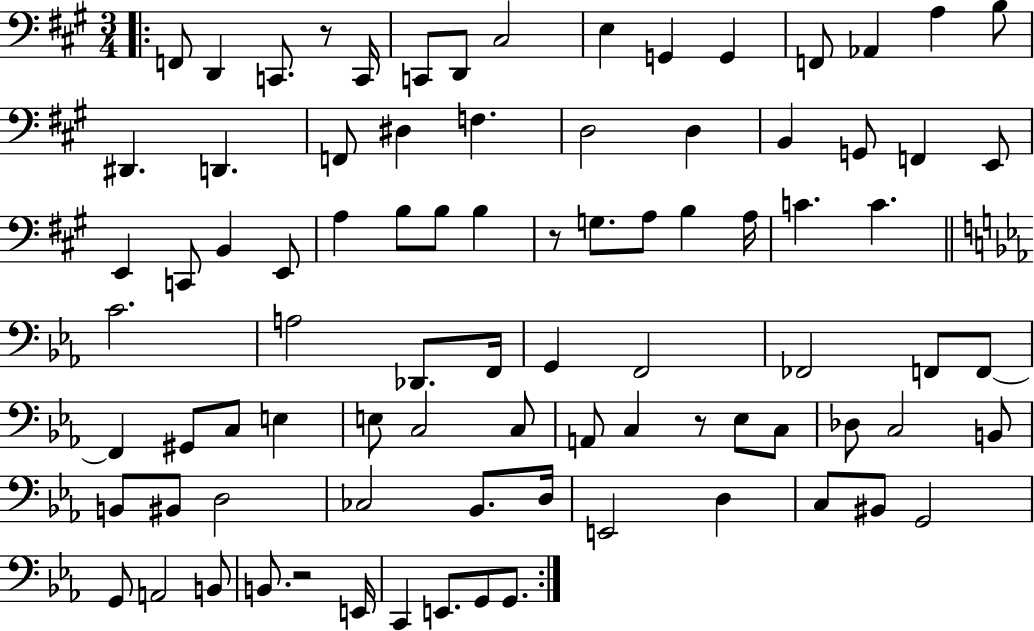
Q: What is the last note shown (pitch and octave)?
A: G2